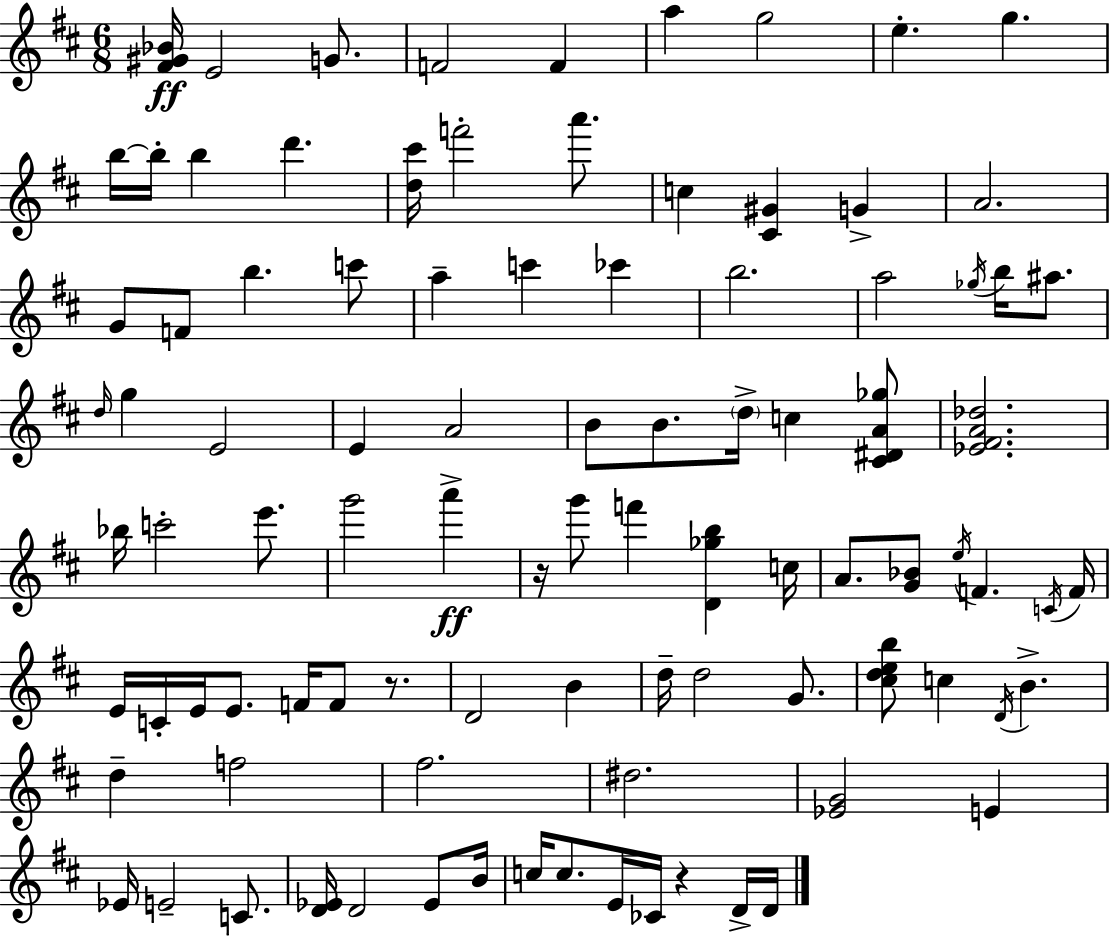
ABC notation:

X:1
T:
M:6/8
L:1/8
K:D
!ff![F^G_B]/2 E4 =G3/2 | =F4 =F2 | a2 g4 | .e3 g3 |
b/2- .b/2 b2 d'3 | [dc']/2 .=f'4 a'3/2 | =c2 [^C^G]2 !accent!=G2 | A6 |
G =F b3 =c' | !tenuto!a2 =c'2 _c'2 | b6 | a4 {/_g/2} b/2 ^a3/2 |
{d/2} g2 E4 | E2 A4 | B B3/2 !accent!d/2 =c2 [^C^DA_g] | [_EFA_d]6 |
_b/2 .=c'4 e'3/2 | g'4 !ff!!accent!a'2 | z/2 g' =f'2 [D_gb]2 =c/2 | A3/2 [G_B] {/e/2} =F3 {/=C/2} =F/2 |
E/2 .=C/2 E/2 E3/2 =F/2 =F z3/2 | D4 B2 | !tenuto!d/2 d4 G3/2 | [cdeb] =c2 {/D/2} !accent!B3 |
!tenuto!d2 =f4 | f6 | ^d6 | [_EG]4 =E2 |
_E/2 !tenuto!=E4 =C3/2 | [D_E]/2 D4 _E B/2 | =c/2 =c3/2 E/2 _C/2 z2 !accent!D/2 D/2 |]